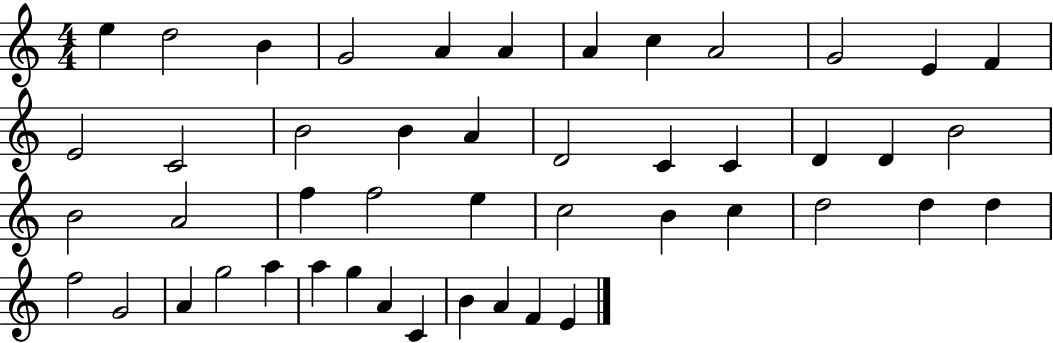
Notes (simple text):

E5/q D5/h B4/q G4/h A4/q A4/q A4/q C5/q A4/h G4/h E4/q F4/q E4/h C4/h B4/h B4/q A4/q D4/h C4/q C4/q D4/q D4/q B4/h B4/h A4/h F5/q F5/h E5/q C5/h B4/q C5/q D5/h D5/q D5/q F5/h G4/h A4/q G5/h A5/q A5/q G5/q A4/q C4/q B4/q A4/q F4/q E4/q